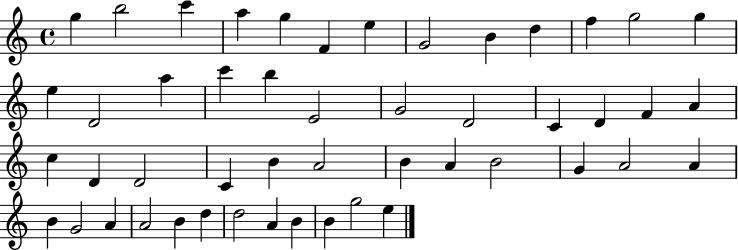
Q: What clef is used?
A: treble